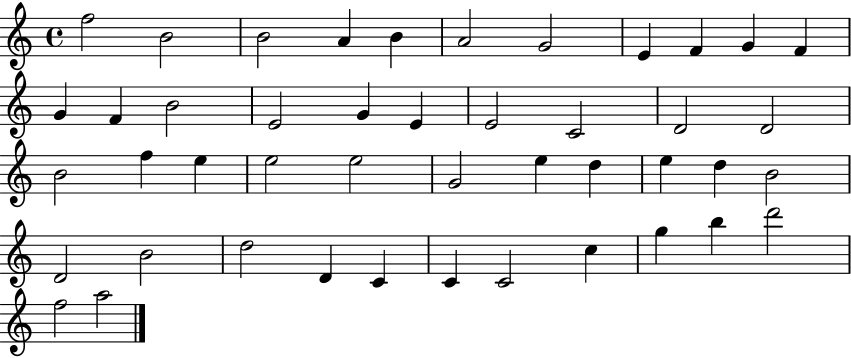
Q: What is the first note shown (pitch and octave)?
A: F5